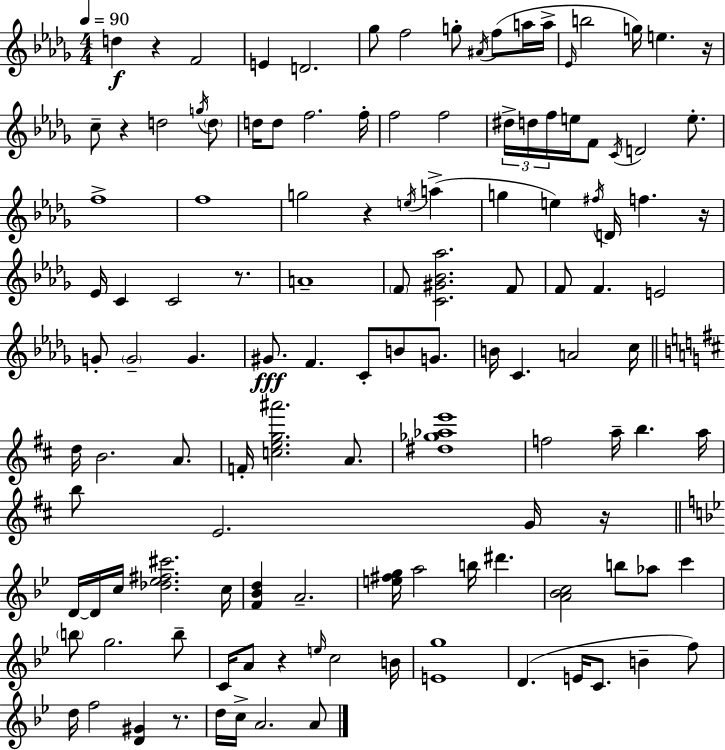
{
  \clef treble
  \numericTimeSignature
  \time 4/4
  \key bes \minor
  \tempo 4 = 90
  d''4\f r4 f'2 | e'4 d'2. | ges''8 f''2 g''8-. \acciaccatura { ais'16 } f''8( a''16 a''16-> | \grace { ees'16 } b''2 g''16) e''4. r16 | \break c''8-- r4 d''2 \acciaccatura { g''16 } \parenthesize d''8 | d''16 d''8 f''2. f''16-. | f''2 f''2 | \tuplet 3/2 { dis''16-> d''16 f''16 } e''16 f'8 \acciaccatura { c'16 } d'2 e''8.-. | \break f''1-> | f''1 | g''2 r4 \acciaccatura { e''16 } a''4->( | g''4 e''4) \acciaccatura { fis''16 } d'16 f''4. r16 | \break ees'16 c'4 c'2 r8. | a'1-- | \parenthesize f'8 <c' gis' bes' aes''>2. f'8 | f'8 f'4. e'2 | \break g'8-. \parenthesize g'2-- g'4. | gis'8.\fff f'4. c'8-. b'8 g'8. | b'16 c'4. a'2 c''16 | \bar "||" \break \key d \major d''16 b'2. a'8. | f'16-. <c'' e'' g'' ais'''>2. a'8. | <dis'' ges'' aes'' e'''>1 | f''2 a''16-- b''4. a''16 | \break b''8 e'2. g'16 r16 | \bar "||" \break \key bes \major d'16~ d'16 c''16 <des'' ees'' fis'' cis'''>2. c''16 | <f' bes' d''>4 a'2.-- | <e'' fis'' g''>16 a''2 b''16 dis'''4. | <a' bes' c''>2 b''8 aes''8 c'''4 | \break \parenthesize b''8 g''2. b''8-- | c'16 a'8 r4 \grace { e''16 } c''2 b'16 | <e' g''>1 | d'4.( e'16 c'8. b'4-- f''8) | \break d''16 f''2 <d' gis'>4 r8. | d''16 c''16-> a'2. a'8 | \bar "|."
}